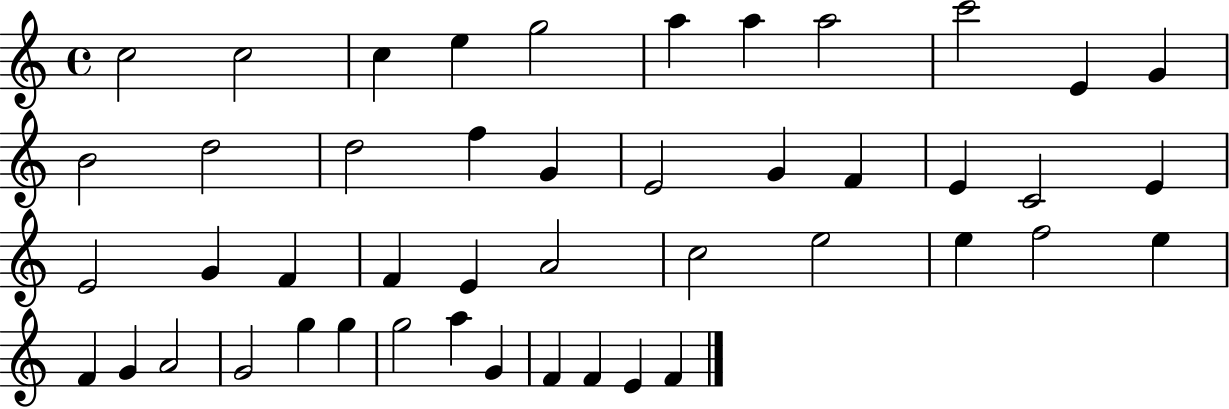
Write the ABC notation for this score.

X:1
T:
M:C
L:1/8
K:C
c4 c4 | c2 e2 g4 | a2 a2 a4 | c'4 E2 G2 |
B4 d4 | d4 f2 G2 | E4 G2 F2 | E2 C4 E2 |
E4 G2 F2 | F2 E2 A4 | c4 e4 | e2 f4 e2 |
F2 G2 A4 | G4 g2 g2 | g4 a2 G2 | F2 F2 E2 F2 |]